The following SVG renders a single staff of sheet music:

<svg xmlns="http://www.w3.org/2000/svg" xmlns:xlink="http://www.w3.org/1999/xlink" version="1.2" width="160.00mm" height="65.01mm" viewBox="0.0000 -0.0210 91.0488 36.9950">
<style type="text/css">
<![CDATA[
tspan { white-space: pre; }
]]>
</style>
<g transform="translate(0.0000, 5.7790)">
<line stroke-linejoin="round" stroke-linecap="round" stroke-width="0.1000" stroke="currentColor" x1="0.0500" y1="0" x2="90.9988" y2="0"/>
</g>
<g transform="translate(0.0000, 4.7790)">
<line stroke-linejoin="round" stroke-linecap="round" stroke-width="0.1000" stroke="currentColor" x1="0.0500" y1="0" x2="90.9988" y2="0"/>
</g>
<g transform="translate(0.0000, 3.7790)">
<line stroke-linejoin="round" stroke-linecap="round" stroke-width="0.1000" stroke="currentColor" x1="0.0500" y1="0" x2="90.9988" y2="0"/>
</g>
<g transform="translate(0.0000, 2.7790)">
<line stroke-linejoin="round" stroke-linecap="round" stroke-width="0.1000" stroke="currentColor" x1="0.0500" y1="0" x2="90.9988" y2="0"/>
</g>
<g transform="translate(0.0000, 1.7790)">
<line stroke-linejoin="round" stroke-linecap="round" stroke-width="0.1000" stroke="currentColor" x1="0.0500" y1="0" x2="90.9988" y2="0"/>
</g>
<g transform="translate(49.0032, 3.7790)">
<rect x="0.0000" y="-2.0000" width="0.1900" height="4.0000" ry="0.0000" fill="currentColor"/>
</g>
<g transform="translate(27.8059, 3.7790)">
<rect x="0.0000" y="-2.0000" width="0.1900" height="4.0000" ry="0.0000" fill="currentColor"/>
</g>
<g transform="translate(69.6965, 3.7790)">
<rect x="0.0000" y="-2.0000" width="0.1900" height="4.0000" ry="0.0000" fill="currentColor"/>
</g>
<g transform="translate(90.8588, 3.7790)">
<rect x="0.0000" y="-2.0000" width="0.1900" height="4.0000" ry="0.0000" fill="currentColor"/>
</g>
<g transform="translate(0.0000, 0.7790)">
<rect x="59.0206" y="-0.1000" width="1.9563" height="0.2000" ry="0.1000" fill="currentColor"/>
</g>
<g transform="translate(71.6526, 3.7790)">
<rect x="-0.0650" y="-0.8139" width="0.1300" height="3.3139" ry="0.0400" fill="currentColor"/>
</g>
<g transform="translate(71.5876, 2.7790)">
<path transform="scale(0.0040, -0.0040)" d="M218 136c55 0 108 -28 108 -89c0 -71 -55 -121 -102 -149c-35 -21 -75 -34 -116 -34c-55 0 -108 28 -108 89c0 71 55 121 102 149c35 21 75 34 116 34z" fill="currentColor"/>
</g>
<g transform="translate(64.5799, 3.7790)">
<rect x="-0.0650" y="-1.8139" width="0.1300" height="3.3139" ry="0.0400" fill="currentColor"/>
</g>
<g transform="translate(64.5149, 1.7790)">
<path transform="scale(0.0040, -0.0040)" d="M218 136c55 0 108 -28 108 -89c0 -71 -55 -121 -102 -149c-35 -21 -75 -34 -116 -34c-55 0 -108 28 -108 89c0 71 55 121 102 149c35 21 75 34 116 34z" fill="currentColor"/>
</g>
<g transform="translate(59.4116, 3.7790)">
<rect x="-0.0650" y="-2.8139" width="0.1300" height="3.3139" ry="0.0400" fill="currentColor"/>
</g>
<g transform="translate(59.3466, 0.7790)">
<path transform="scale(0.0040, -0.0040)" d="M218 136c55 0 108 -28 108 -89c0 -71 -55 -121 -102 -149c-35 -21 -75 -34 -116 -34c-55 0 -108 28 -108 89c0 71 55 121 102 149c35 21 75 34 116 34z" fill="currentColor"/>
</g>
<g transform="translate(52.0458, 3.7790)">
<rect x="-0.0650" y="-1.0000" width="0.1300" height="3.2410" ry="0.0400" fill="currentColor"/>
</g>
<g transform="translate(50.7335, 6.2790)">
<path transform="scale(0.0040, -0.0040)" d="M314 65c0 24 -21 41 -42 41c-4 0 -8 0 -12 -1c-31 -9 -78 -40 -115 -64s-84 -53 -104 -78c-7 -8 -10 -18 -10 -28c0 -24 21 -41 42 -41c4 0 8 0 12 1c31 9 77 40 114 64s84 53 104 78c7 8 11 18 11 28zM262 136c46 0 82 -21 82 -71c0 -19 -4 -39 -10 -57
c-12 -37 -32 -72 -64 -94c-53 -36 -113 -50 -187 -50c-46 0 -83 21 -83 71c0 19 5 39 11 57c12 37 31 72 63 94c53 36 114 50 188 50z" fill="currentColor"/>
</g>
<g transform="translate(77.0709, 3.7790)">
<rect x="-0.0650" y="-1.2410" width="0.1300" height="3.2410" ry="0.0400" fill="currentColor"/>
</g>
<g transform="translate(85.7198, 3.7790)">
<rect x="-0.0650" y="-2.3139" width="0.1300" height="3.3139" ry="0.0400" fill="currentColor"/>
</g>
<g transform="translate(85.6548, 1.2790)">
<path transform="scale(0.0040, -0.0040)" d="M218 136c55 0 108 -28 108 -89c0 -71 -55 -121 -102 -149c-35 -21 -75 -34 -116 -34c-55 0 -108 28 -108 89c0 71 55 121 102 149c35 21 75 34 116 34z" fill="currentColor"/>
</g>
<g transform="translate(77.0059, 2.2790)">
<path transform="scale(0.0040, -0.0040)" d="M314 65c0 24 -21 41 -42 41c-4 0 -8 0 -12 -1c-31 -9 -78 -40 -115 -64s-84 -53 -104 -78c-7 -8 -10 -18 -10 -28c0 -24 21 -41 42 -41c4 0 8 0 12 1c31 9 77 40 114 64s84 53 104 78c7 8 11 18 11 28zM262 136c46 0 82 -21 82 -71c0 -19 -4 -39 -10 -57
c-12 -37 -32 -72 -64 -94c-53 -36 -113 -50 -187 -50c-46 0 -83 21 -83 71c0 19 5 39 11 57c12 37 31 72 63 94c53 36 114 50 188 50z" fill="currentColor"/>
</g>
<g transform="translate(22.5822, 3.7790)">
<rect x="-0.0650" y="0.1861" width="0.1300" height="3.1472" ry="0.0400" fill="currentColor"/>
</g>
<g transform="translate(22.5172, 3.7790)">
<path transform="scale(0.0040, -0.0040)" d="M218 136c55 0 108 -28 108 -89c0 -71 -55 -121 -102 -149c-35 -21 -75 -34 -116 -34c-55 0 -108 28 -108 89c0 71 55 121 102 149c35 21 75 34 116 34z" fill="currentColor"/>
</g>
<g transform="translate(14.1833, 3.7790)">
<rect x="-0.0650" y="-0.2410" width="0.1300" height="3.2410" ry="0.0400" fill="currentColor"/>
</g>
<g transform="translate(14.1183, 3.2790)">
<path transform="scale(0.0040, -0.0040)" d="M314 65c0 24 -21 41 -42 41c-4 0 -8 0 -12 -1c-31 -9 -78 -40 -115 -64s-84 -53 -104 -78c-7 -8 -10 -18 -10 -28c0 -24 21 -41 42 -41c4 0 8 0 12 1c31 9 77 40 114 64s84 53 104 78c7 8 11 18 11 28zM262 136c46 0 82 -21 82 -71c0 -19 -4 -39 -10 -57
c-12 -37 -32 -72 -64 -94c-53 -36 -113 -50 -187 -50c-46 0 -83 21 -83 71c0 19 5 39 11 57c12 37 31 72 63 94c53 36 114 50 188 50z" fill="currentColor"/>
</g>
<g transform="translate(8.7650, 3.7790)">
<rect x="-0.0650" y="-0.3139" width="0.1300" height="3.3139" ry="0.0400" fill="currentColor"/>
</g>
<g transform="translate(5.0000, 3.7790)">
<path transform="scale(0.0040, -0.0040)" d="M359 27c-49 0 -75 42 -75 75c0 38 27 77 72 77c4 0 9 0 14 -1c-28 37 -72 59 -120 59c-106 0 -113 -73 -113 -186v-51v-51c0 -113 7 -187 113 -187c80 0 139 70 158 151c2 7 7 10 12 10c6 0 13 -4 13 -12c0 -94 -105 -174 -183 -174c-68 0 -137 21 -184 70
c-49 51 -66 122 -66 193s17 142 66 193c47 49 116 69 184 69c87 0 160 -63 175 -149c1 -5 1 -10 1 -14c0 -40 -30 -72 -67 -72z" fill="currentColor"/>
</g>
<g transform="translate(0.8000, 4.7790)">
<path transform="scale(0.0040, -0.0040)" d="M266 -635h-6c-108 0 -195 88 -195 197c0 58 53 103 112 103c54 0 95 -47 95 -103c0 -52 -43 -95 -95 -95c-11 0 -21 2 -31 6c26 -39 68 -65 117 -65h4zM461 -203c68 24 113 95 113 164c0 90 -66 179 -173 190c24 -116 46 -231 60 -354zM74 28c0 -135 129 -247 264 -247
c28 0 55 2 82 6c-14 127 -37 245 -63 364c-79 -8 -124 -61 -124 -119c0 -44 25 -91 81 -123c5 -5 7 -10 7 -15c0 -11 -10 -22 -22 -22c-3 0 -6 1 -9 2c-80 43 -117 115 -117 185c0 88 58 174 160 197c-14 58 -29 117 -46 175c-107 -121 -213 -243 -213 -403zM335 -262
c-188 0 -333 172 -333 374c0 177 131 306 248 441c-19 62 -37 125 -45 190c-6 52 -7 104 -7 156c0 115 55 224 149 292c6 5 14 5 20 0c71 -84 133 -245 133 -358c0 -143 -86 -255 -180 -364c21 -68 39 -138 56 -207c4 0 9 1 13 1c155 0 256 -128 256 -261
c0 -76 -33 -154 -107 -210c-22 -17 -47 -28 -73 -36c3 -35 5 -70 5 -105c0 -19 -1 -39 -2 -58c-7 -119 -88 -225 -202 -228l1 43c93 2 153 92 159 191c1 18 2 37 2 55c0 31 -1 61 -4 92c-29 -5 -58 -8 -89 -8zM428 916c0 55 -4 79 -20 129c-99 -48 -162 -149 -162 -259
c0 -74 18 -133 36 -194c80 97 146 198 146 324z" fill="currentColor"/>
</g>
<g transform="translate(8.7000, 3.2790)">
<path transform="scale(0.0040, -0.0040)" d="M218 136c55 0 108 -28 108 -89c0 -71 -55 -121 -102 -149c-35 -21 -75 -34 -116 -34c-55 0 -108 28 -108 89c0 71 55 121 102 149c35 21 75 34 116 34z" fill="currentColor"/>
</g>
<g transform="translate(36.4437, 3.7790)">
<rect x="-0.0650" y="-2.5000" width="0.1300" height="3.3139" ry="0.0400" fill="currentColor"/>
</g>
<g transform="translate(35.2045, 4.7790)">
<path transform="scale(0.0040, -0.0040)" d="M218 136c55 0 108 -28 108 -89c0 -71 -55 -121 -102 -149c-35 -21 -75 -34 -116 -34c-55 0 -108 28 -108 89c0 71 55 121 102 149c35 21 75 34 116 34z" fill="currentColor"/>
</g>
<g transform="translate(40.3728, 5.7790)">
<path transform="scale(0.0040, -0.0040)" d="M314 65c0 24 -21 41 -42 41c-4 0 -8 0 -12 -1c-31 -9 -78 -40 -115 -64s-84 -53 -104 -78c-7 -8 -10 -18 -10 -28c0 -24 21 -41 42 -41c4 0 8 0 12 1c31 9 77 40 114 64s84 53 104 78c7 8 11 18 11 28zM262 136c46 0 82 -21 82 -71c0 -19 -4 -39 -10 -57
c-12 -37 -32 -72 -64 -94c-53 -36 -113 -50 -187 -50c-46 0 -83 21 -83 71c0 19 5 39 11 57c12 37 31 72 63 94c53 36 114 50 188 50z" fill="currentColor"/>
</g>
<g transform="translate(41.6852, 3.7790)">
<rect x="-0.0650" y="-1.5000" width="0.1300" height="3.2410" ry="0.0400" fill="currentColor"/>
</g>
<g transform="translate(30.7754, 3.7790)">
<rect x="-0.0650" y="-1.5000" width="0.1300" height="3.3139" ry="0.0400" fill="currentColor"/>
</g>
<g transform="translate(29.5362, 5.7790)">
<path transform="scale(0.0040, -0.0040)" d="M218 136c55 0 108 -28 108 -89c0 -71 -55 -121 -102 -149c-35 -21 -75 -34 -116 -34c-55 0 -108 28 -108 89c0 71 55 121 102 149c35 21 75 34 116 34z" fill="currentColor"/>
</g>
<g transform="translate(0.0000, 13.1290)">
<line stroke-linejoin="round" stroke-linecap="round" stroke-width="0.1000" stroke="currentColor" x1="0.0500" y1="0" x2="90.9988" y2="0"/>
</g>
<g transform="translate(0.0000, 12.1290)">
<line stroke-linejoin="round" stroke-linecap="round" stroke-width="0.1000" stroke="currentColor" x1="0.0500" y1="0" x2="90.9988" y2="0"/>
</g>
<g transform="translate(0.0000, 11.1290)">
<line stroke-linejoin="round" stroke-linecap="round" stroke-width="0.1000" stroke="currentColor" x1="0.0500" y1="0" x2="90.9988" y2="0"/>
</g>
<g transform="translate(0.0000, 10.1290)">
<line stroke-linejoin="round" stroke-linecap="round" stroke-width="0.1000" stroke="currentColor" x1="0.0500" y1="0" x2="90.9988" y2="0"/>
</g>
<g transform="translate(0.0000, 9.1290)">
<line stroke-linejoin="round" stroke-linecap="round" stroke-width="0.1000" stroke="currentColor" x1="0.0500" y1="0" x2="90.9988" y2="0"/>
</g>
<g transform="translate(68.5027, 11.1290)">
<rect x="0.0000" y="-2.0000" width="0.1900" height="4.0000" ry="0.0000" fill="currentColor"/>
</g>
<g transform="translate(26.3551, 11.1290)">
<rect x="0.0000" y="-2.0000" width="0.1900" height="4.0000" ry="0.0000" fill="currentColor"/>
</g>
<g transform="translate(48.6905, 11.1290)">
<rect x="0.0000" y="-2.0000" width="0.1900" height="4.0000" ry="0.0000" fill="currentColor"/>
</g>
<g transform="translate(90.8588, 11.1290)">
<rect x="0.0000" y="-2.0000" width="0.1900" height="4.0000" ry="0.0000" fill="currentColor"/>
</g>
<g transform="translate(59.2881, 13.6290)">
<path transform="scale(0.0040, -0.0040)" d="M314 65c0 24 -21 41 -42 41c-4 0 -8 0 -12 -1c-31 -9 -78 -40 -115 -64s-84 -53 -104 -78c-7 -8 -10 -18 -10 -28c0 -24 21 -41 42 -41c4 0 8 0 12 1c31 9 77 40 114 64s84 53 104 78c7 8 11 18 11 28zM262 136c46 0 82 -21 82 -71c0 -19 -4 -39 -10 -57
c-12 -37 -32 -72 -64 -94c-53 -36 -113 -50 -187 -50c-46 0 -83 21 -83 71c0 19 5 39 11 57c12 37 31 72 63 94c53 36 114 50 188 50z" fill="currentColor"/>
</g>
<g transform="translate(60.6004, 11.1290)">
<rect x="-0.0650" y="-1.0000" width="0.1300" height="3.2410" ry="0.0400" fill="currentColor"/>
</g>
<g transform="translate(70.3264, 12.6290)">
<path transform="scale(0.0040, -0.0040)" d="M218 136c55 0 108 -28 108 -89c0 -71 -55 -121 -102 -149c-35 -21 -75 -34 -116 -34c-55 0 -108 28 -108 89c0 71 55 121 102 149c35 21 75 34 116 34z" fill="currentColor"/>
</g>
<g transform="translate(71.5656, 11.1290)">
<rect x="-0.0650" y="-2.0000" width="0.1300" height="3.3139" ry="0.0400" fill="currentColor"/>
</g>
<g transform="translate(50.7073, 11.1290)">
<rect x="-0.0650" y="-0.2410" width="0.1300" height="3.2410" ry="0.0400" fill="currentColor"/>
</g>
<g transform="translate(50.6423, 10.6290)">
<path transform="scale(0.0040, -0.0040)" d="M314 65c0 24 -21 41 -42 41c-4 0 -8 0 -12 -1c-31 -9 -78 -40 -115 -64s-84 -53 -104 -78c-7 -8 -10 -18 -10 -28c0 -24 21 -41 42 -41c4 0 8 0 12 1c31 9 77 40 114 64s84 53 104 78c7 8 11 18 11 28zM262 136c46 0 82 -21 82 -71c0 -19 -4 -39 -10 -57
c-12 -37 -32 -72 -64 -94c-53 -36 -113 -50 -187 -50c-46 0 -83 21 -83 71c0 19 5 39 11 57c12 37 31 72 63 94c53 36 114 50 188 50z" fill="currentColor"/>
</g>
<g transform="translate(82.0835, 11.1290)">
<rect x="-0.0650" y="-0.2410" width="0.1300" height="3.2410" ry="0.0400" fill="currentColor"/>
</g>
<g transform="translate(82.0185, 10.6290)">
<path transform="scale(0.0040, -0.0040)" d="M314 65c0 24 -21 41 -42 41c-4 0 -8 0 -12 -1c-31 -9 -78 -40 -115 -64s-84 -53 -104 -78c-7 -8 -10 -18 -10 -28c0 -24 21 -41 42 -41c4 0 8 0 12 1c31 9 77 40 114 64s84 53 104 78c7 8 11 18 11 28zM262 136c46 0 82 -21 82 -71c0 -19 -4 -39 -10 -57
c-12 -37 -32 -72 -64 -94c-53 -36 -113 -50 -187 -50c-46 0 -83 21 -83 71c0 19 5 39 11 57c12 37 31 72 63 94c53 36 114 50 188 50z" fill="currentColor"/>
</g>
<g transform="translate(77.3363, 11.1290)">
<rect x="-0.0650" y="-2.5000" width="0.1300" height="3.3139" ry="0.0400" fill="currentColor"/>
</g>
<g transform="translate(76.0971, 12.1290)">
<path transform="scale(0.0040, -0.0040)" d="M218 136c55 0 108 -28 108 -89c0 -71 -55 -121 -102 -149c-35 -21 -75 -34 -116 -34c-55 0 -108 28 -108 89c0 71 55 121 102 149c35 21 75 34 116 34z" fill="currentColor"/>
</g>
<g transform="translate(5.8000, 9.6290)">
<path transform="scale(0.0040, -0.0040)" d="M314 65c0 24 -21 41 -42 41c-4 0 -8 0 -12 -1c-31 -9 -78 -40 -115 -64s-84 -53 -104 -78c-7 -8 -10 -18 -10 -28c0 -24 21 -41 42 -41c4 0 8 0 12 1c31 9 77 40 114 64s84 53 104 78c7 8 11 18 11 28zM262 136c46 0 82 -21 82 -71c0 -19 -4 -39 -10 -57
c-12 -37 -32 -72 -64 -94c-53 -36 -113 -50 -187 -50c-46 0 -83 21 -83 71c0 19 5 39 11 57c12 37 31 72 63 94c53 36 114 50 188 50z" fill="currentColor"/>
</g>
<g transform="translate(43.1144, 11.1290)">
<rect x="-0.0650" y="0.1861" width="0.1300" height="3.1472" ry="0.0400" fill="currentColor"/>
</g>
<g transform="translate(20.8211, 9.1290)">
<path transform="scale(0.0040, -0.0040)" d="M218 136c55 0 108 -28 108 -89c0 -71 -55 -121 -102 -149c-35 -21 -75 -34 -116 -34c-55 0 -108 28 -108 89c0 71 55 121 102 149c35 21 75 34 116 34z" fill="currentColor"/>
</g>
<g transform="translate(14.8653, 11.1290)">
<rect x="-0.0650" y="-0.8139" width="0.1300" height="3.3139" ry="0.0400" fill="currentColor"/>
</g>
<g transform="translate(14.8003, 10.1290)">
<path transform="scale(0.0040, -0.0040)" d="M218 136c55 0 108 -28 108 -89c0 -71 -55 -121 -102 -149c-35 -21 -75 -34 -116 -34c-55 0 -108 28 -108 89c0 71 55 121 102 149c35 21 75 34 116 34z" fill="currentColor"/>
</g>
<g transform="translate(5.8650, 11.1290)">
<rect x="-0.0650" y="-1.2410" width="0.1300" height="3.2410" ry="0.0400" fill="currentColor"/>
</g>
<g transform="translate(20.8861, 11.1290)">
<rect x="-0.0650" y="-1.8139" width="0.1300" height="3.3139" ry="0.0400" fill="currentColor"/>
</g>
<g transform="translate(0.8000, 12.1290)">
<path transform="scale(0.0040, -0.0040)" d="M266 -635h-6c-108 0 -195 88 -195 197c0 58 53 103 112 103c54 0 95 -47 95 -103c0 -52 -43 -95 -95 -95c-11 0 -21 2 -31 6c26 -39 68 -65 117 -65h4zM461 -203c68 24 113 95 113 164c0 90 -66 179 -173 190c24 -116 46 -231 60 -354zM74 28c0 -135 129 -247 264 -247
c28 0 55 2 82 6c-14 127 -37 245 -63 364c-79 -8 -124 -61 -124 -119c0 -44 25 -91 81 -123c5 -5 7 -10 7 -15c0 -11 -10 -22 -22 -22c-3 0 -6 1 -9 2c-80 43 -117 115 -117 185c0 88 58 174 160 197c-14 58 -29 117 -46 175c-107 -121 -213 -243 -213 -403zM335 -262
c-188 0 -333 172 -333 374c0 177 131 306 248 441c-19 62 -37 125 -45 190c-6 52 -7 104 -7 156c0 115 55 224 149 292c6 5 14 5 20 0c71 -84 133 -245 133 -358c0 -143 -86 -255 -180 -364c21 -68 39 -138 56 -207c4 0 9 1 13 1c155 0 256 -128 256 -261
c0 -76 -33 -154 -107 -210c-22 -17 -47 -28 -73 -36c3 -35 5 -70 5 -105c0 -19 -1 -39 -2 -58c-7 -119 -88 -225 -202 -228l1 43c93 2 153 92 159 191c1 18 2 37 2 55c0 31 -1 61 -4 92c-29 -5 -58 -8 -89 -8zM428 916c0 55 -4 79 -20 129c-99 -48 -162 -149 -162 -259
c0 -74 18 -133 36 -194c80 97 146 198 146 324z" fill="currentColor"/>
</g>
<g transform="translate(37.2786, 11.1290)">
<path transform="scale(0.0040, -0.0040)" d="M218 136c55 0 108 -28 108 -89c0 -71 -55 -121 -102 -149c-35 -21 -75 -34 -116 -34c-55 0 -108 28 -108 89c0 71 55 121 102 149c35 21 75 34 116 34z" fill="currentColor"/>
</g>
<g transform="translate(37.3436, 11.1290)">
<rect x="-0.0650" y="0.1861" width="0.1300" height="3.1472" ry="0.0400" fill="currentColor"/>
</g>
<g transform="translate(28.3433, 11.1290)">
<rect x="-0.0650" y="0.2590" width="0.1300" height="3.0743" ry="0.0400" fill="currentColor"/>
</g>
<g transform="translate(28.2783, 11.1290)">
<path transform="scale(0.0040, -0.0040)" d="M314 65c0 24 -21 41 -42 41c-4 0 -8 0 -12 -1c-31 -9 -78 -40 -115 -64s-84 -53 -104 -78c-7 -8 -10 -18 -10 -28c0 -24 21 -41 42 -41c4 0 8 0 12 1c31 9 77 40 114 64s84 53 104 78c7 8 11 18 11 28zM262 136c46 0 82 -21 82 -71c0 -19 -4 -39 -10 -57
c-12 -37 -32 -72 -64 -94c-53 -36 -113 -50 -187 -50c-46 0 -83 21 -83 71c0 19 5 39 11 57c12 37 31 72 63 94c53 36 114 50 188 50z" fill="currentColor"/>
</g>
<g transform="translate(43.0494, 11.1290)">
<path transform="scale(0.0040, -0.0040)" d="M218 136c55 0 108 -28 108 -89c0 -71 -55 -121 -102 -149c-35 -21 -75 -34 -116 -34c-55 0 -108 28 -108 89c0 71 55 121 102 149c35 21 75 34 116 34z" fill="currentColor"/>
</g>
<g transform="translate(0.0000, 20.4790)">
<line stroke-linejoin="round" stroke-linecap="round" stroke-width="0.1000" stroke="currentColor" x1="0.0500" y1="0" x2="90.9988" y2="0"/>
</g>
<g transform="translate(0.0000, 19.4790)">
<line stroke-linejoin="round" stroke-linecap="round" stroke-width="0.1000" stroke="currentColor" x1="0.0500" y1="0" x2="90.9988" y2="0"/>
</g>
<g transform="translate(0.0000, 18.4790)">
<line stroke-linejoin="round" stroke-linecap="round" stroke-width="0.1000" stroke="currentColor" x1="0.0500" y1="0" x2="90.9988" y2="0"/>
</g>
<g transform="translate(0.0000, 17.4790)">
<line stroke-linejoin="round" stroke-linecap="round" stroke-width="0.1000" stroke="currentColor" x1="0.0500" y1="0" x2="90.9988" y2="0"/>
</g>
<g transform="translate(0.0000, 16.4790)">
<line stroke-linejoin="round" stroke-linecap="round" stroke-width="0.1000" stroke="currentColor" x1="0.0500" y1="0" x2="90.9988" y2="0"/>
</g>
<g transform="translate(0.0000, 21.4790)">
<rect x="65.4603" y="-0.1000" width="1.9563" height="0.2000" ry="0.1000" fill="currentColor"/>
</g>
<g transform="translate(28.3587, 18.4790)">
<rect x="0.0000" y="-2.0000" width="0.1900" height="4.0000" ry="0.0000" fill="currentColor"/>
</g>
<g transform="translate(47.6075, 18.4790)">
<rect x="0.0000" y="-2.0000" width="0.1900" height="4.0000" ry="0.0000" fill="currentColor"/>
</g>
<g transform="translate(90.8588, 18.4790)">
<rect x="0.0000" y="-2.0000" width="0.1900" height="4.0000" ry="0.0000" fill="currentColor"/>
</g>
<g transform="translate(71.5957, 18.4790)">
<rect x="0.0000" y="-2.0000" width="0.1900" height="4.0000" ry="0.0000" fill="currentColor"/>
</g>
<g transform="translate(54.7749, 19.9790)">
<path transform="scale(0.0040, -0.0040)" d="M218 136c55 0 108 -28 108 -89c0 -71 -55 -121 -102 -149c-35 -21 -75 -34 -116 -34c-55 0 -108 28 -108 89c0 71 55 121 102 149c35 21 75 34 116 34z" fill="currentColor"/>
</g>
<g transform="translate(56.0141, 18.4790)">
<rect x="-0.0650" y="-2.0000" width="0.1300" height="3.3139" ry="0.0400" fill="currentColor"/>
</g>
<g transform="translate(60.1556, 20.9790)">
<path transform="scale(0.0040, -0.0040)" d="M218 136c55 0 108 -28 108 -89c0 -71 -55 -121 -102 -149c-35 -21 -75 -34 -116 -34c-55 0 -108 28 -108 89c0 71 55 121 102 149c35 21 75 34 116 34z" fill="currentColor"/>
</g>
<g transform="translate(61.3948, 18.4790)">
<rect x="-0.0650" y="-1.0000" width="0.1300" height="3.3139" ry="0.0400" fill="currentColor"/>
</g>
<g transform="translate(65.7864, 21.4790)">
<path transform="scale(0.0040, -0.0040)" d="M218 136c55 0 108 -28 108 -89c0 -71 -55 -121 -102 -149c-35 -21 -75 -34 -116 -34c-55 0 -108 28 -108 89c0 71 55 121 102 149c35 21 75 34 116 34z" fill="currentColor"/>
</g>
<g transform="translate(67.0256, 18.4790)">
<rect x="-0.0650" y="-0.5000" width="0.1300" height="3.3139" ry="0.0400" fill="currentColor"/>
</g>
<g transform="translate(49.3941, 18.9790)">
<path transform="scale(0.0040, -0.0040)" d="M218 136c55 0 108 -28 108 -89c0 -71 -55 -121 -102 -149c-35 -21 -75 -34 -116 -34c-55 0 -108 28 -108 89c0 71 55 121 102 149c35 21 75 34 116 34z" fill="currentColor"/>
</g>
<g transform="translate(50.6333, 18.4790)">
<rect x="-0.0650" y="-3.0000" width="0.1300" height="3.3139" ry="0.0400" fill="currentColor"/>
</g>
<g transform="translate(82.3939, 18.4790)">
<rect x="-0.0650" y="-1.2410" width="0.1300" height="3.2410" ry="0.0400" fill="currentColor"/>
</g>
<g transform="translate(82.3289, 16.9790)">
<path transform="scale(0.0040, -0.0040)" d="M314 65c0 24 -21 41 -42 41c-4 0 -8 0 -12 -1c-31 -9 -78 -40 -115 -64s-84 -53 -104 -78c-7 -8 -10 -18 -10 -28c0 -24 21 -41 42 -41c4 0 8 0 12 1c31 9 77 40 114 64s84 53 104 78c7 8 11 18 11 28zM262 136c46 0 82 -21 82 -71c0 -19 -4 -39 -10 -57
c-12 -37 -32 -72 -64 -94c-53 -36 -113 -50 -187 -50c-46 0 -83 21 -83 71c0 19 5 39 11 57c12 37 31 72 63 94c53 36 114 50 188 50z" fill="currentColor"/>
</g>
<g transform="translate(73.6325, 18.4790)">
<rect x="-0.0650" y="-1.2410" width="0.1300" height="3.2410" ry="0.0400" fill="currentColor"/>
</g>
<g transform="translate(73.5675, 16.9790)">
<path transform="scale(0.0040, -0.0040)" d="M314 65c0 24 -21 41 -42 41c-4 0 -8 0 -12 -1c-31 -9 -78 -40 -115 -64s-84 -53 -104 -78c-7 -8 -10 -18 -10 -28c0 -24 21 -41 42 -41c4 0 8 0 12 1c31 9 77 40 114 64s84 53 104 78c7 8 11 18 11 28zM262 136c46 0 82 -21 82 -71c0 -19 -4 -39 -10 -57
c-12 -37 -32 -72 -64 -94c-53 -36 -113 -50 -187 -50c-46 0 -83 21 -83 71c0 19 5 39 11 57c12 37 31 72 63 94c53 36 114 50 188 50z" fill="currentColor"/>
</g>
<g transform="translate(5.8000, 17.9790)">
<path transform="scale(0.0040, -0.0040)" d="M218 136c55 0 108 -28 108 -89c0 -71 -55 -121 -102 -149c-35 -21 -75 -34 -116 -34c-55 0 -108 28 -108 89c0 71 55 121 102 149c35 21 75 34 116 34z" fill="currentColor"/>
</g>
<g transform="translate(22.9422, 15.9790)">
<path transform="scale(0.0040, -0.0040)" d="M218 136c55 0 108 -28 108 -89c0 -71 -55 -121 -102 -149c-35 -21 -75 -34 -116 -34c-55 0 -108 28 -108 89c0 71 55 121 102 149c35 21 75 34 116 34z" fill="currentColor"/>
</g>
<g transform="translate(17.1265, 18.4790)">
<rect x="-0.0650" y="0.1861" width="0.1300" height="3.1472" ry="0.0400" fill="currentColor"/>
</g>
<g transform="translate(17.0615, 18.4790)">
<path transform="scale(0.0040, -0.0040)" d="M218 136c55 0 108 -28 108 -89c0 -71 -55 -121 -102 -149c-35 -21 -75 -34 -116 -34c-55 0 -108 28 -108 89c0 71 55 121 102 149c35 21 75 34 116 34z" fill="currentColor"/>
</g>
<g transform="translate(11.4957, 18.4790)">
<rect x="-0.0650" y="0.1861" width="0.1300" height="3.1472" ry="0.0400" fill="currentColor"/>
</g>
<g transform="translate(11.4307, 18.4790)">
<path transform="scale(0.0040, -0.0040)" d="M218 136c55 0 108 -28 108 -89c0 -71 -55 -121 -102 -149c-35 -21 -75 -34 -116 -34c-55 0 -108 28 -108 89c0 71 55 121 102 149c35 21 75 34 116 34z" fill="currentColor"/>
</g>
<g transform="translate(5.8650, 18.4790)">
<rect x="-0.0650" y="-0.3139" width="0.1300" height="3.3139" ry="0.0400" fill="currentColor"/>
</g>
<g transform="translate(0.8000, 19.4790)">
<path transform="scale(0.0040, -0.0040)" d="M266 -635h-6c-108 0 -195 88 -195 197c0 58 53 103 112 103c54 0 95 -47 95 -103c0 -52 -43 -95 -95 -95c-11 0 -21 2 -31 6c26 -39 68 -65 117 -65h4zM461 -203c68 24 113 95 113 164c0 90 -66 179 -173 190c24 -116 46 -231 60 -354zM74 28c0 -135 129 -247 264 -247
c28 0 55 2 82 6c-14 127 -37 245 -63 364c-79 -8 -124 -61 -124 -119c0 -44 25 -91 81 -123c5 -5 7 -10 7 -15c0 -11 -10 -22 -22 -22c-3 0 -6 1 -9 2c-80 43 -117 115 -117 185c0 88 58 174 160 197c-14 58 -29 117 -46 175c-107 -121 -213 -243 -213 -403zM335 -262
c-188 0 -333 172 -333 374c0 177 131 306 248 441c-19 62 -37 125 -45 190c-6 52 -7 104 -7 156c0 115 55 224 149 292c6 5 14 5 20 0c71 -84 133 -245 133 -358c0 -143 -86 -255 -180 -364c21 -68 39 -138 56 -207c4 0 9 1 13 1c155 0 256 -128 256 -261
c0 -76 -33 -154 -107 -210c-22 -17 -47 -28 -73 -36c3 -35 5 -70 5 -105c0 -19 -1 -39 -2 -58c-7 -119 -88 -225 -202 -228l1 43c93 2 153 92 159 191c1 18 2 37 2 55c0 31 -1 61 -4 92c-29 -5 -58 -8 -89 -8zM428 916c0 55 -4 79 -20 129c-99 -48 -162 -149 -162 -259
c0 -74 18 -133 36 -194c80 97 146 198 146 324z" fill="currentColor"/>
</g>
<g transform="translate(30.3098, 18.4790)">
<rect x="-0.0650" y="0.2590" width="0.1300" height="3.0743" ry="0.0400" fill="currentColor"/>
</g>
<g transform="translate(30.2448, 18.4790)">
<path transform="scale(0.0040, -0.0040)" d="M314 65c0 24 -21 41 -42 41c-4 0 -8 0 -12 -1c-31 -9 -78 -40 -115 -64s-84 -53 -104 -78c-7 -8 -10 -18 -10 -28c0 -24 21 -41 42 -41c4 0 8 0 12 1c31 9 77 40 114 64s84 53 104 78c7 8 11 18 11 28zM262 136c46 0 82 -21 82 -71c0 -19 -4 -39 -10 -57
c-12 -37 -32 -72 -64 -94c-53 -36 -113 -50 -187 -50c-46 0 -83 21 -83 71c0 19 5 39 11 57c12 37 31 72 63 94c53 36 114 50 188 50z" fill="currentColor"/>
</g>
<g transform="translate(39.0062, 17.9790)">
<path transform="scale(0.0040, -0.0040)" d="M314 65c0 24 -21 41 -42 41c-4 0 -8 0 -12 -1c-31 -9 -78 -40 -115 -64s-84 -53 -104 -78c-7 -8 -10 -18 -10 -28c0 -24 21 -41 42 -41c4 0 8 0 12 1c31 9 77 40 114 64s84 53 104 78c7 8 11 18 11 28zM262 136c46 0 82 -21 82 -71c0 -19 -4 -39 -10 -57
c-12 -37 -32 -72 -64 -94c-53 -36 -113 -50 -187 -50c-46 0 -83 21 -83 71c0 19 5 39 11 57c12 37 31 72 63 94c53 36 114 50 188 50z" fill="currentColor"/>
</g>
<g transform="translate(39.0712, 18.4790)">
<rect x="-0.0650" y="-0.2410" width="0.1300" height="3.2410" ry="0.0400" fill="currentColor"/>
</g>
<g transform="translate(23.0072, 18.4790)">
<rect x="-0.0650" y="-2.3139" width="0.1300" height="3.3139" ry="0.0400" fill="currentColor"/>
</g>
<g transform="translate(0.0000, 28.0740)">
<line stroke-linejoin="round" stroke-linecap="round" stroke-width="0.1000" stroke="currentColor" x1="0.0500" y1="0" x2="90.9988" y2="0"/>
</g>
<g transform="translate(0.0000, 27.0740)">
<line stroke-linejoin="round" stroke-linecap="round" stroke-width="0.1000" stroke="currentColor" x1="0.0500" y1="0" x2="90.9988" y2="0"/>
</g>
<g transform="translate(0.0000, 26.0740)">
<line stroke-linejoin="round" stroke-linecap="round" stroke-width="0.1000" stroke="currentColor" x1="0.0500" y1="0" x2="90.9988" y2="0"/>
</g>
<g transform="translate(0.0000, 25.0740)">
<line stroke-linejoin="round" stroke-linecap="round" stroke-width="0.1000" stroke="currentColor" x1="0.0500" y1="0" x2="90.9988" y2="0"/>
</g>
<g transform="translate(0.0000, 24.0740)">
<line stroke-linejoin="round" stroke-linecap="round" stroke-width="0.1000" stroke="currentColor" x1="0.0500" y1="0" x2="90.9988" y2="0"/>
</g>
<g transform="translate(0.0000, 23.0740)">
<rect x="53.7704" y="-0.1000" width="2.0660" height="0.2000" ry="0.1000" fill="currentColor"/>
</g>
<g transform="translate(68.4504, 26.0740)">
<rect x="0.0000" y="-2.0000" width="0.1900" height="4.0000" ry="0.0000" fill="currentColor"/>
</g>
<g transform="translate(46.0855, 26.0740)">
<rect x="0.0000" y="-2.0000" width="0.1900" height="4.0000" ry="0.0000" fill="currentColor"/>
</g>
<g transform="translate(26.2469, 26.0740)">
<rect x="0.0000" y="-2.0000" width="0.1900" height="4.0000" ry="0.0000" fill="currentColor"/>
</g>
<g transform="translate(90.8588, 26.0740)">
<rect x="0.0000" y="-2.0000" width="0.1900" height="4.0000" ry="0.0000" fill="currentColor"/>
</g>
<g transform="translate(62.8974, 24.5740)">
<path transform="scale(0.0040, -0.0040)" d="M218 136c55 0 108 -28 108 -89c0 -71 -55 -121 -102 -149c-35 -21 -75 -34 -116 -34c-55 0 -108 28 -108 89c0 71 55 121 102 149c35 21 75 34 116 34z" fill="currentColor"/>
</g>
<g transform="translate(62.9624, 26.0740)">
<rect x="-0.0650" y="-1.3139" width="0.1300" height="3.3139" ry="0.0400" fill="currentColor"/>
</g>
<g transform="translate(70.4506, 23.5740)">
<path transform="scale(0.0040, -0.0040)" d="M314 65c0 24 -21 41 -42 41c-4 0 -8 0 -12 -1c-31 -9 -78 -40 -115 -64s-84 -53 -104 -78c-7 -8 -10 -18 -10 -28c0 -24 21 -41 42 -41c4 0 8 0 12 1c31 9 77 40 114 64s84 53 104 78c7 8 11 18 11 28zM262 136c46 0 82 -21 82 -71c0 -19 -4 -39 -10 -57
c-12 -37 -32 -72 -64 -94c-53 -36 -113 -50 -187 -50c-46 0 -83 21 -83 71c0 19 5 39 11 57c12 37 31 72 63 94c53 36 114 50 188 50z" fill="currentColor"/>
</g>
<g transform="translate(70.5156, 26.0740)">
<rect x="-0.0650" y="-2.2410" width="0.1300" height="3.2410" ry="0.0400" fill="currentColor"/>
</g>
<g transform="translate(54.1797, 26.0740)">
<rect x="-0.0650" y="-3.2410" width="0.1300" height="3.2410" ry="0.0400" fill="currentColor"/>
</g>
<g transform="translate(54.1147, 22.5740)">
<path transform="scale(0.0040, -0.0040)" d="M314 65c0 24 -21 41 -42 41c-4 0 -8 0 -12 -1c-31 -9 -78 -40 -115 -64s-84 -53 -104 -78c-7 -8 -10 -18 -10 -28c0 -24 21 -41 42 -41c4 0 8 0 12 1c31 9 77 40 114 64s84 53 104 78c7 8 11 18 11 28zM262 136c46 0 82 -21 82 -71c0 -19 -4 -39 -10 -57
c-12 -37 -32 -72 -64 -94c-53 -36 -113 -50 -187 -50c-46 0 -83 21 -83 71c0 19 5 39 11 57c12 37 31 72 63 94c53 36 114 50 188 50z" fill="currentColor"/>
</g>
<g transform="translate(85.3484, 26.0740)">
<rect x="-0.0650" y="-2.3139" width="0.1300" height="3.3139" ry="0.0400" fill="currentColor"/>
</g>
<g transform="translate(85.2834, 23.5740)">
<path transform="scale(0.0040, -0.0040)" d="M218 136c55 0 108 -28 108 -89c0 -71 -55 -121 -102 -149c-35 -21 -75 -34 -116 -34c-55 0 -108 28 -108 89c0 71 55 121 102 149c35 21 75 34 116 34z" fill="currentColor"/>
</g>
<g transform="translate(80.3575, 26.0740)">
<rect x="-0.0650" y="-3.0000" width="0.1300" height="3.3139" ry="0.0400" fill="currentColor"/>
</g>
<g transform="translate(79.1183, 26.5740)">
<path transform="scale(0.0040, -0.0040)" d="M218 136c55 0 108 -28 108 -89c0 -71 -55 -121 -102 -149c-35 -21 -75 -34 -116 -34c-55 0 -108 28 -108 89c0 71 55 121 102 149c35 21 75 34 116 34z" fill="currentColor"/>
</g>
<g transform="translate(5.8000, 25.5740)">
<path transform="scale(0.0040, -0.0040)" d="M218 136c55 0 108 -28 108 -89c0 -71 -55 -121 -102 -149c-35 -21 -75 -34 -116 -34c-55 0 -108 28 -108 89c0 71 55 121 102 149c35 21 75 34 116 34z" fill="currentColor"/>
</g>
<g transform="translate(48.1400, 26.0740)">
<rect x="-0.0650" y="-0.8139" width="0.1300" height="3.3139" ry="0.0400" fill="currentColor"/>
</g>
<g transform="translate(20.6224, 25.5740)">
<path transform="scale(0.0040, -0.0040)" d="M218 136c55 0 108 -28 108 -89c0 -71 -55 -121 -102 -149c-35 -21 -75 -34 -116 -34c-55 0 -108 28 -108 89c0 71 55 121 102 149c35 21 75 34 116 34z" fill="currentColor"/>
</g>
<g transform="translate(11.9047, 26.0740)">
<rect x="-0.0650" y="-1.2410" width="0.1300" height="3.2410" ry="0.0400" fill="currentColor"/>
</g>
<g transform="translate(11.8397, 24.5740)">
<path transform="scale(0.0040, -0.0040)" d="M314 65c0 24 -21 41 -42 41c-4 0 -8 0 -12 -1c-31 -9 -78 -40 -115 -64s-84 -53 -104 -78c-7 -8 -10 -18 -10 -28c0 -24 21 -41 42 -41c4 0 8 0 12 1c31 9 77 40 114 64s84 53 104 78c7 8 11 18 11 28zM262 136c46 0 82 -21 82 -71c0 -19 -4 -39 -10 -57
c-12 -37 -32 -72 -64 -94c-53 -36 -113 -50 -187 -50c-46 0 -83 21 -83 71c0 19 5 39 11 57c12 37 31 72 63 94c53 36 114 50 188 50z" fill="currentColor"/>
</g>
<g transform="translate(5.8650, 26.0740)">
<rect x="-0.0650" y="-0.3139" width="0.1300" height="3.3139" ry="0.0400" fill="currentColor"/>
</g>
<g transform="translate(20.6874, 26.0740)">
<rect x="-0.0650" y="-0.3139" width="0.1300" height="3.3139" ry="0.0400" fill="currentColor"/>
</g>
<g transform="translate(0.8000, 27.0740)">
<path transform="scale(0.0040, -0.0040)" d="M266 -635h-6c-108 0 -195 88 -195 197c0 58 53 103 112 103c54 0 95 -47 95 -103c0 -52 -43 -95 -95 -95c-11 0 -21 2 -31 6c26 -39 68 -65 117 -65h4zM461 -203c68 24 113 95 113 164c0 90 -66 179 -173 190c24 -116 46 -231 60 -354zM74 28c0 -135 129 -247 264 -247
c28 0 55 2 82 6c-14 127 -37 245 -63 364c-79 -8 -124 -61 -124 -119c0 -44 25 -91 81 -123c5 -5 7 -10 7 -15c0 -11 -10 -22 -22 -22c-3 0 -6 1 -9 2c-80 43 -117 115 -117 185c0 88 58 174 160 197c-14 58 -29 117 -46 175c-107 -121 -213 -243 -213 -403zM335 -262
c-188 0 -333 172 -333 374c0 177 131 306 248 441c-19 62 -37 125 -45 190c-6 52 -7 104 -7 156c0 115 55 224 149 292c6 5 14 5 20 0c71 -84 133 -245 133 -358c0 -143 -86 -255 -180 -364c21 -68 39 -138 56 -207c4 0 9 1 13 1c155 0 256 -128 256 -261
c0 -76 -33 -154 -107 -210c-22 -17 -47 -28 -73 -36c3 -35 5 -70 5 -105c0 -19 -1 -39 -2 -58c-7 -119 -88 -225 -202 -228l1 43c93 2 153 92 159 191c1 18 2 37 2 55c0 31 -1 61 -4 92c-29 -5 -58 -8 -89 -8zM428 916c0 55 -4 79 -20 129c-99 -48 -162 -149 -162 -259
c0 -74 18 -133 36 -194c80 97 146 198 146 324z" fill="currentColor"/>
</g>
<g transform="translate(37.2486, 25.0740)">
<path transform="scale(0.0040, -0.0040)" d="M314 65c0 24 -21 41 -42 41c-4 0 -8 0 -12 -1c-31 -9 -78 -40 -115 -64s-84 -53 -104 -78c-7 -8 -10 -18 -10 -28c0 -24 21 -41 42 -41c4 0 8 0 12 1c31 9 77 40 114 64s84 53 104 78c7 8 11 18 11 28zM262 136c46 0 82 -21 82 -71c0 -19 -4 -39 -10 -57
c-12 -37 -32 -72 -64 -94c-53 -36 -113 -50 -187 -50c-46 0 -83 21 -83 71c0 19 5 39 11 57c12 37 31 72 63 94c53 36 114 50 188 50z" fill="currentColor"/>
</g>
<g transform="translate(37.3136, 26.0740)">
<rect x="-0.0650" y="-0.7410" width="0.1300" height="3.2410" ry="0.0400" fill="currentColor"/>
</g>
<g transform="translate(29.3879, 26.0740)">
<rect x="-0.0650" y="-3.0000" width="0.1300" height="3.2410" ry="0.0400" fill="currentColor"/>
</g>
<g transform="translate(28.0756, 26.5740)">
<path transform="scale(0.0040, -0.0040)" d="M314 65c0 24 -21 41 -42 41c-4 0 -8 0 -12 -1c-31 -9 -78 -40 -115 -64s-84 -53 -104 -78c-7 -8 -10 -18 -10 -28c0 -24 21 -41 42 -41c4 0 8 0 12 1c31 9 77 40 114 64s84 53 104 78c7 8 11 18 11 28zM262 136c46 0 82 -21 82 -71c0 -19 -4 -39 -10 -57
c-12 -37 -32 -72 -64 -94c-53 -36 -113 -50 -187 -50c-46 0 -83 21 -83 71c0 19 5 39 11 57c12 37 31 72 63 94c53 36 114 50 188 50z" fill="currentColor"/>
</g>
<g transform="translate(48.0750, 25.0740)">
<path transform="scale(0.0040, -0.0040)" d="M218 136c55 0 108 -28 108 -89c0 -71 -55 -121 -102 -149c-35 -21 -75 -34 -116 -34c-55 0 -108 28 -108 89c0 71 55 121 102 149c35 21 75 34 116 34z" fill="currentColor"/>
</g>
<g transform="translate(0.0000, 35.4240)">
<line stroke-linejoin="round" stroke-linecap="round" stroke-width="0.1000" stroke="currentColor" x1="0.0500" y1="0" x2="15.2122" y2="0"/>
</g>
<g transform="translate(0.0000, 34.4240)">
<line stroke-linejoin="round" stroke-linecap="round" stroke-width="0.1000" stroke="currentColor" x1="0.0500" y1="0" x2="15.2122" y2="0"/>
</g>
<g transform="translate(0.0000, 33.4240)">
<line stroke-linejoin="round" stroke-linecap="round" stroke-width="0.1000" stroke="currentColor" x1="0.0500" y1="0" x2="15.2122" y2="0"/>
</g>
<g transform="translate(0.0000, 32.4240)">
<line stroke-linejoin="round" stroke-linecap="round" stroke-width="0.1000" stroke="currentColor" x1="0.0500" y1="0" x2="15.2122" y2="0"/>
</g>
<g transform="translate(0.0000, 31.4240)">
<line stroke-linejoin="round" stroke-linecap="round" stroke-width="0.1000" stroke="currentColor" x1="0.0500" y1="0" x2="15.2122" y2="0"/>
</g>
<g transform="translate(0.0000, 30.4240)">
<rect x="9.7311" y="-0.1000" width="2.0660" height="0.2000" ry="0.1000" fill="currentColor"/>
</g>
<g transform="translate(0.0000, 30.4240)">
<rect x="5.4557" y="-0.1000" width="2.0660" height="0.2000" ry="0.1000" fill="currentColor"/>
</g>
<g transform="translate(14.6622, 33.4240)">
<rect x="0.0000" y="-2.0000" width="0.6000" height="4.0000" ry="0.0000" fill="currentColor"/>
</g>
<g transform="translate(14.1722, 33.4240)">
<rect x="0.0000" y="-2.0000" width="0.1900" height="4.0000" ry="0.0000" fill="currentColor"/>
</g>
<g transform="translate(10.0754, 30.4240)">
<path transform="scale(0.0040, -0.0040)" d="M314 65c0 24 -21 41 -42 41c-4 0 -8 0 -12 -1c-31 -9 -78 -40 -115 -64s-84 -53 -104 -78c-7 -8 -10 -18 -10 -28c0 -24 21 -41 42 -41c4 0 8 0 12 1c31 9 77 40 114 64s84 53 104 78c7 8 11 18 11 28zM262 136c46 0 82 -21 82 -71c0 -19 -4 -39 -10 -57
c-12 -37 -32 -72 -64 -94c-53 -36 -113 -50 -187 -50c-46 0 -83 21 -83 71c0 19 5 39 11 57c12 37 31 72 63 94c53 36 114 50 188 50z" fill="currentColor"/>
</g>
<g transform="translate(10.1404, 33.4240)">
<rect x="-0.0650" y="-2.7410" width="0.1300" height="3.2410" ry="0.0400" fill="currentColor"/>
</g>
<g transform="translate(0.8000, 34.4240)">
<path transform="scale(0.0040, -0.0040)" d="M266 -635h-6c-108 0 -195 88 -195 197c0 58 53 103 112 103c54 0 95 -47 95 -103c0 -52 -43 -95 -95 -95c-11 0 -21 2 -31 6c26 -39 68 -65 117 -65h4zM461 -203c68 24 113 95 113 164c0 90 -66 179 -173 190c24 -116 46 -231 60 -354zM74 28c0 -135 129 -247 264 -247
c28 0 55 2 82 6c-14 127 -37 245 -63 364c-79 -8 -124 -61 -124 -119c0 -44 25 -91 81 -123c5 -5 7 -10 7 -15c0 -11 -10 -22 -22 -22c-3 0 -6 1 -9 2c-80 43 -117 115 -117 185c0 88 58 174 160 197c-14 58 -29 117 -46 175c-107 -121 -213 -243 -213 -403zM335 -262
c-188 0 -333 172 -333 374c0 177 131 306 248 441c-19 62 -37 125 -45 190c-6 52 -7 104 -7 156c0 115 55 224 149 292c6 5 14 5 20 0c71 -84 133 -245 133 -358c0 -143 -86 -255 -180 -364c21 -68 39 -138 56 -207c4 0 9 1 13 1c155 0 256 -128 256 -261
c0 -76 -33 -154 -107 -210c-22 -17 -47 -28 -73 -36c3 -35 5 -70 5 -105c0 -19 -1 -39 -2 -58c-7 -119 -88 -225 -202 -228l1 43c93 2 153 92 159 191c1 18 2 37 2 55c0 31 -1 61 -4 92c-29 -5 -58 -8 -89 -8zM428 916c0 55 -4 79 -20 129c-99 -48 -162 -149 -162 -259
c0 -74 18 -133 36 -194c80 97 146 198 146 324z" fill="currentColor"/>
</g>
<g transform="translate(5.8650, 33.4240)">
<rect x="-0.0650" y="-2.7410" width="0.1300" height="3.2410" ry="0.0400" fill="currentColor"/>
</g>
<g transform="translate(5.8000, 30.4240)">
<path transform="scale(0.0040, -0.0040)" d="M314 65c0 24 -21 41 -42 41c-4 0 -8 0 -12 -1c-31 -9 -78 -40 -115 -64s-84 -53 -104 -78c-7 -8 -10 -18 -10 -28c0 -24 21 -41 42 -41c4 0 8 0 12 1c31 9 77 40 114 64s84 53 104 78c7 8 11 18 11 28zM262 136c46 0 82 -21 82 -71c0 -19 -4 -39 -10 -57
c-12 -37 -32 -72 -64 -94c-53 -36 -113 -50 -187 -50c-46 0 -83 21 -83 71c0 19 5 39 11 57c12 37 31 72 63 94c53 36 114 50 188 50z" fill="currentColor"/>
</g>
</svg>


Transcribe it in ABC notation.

X:1
T:
M:C
L:1/8
K:C
c2 c4 B2 | E2 G2 E4 | D4 a2 f2 | d2 e4 g2 |
e4 d2 f2 | B4 B2 B2 | c4 D4 | F2 G2 c4 |
c2 B2 B2 g2 | B4 c4 | A2 F2 D2 C2 | e4 e4 |
c2 e4 c2 | A4 d4 | d2 b4 e2 | g4 A2 g2 |
a4 a4 |]